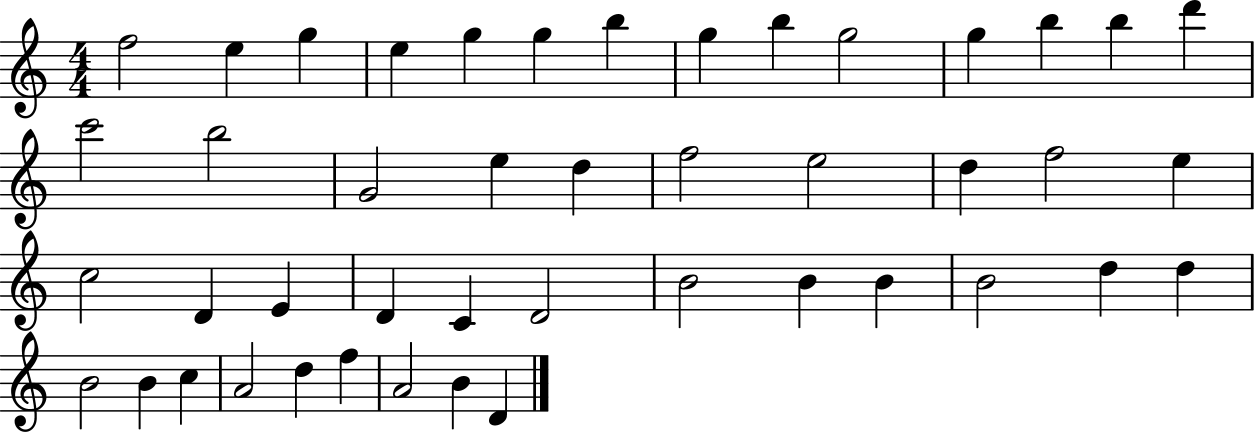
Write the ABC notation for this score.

X:1
T:
M:4/4
L:1/8
K:C
f4 e2 g2 | e2 g2 g2 b2 | g2 b2 g4 | g2 b2 b2 d'2 |
c'4 b4 | G4 e2 d2 | f4 e4 | d2 f4 e2 |
c4 D2 E2 | D2 C2 D4 | B4 B2 B2 | B4 d2 d2 |
B4 B2 c2 | A4 d2 f2 | A4 B2 D2 |]